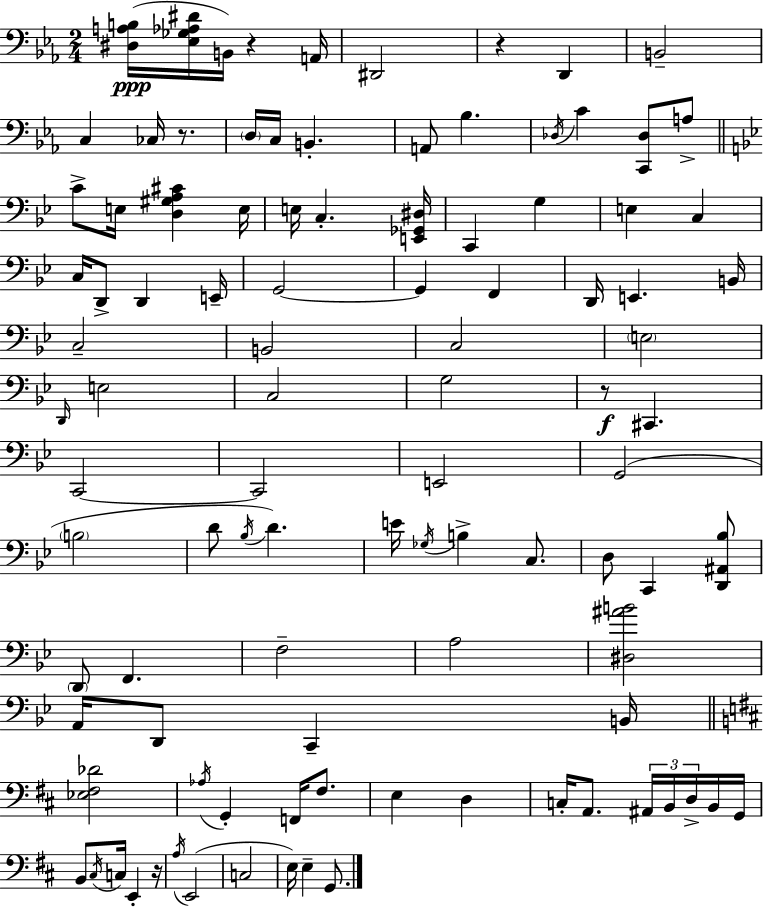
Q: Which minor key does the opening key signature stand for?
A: C minor